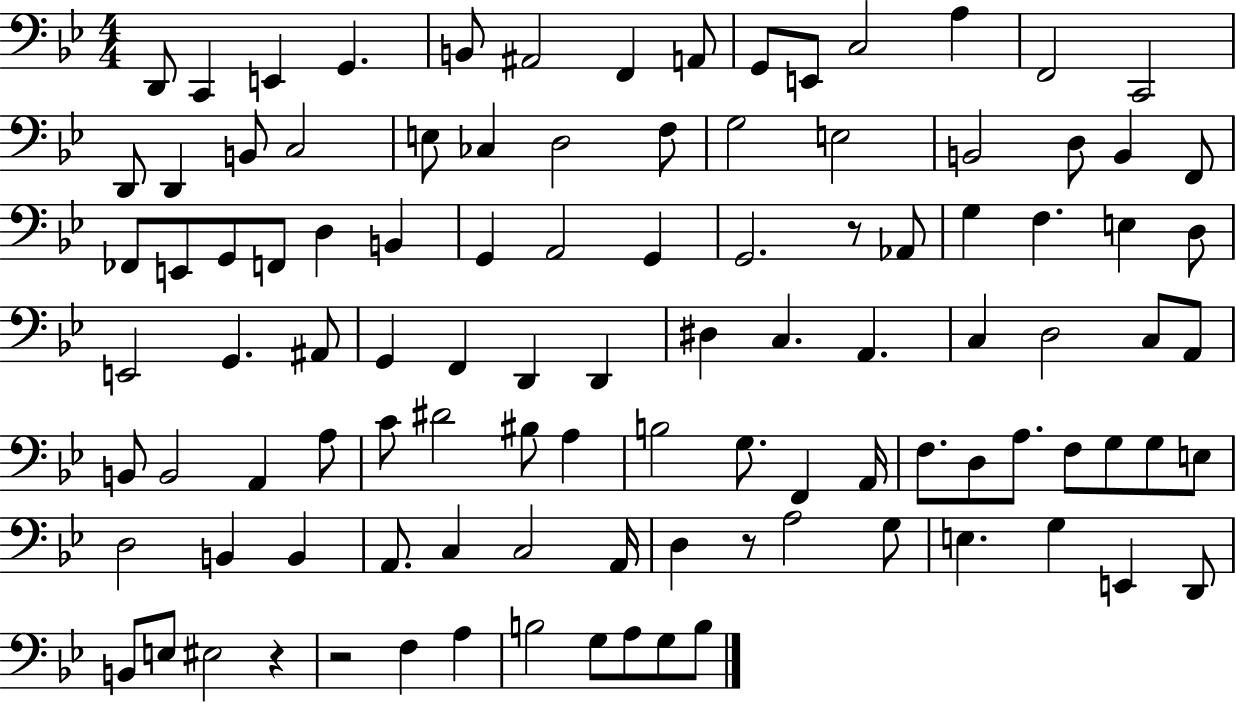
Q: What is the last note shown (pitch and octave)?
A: B3